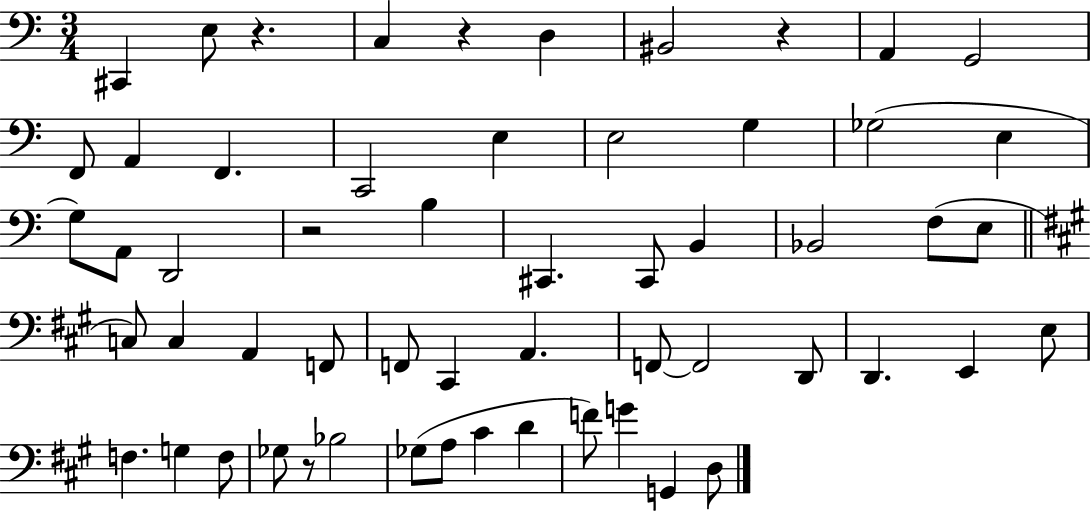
{
  \clef bass
  \numericTimeSignature
  \time 3/4
  \key c \major
  cis,4 e8 r4. | c4 r4 d4 | bis,2 r4 | a,4 g,2 | \break f,8 a,4 f,4. | c,2 e4 | e2 g4 | ges2( e4 | \break g8) a,8 d,2 | r2 b4 | cis,4. cis,8 b,4 | bes,2 f8( e8 | \break \bar "||" \break \key a \major c8) c4 a,4 f,8 | f,8 cis,4 a,4. | f,8~ f,2 d,8 | d,4. e,4 e8 | \break f4. g4 f8 | ges8 r8 bes2 | ges8( a8 cis'4 d'4 | f'8) g'4 g,4 d8 | \break \bar "|."
}